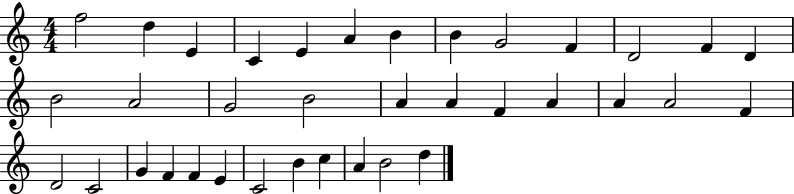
X:1
T:
M:4/4
L:1/8
K:C
f4 d2 E2 | C2 E2 A2 B2 | B2 G4 F2 | D4 F2 D2 |
B4 A4 | G4 B4 | A2 A2 F2 A2 | A2 A4 F2 |
D4 C4 | G2 F2 F2 E2 | C4 B2 c2 | A2 B4 d2 |]